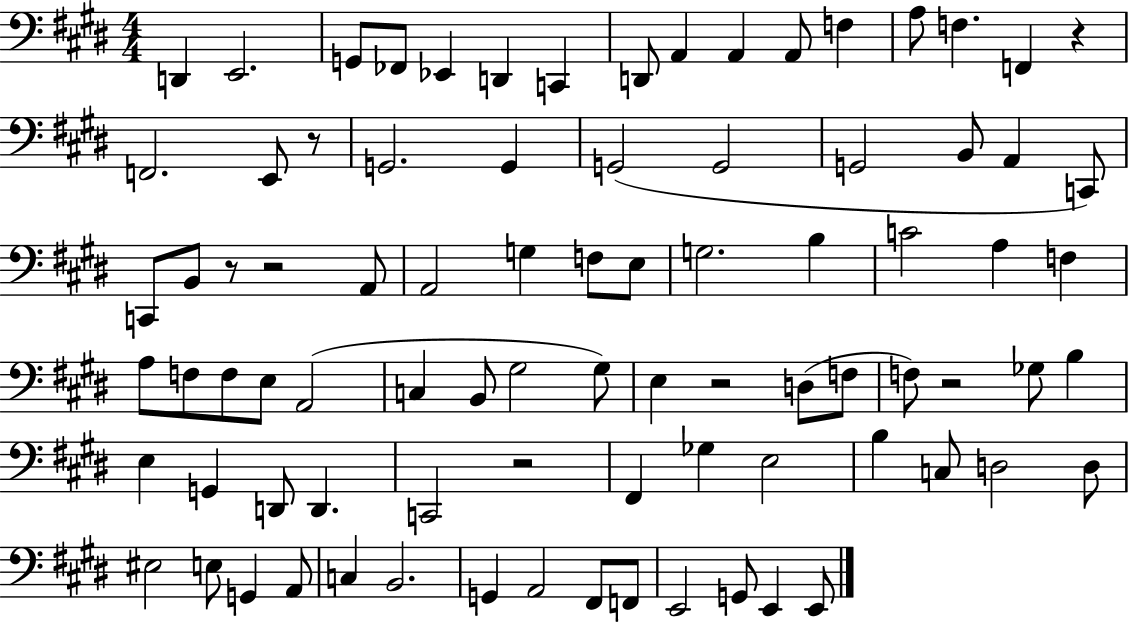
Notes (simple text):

D2/q E2/h. G2/e Fb2/e Eb2/q D2/q C2/q D2/e A2/q A2/q A2/e F3/q A3/e F3/q. F2/q R/q F2/h. E2/e R/e G2/h. G2/q G2/h G2/h G2/h B2/e A2/q C2/e C2/e B2/e R/e R/h A2/e A2/h G3/q F3/e E3/e G3/h. B3/q C4/h A3/q F3/q A3/e F3/e F3/e E3/e A2/h C3/q B2/e G#3/h G#3/e E3/q R/h D3/e F3/e F3/e R/h Gb3/e B3/q E3/q G2/q D2/e D2/q. C2/h R/h F#2/q Gb3/q E3/h B3/q C3/e D3/h D3/e E#3/h E3/e G2/q A2/e C3/q B2/h. G2/q A2/h F#2/e F2/e E2/h G2/e E2/q E2/e